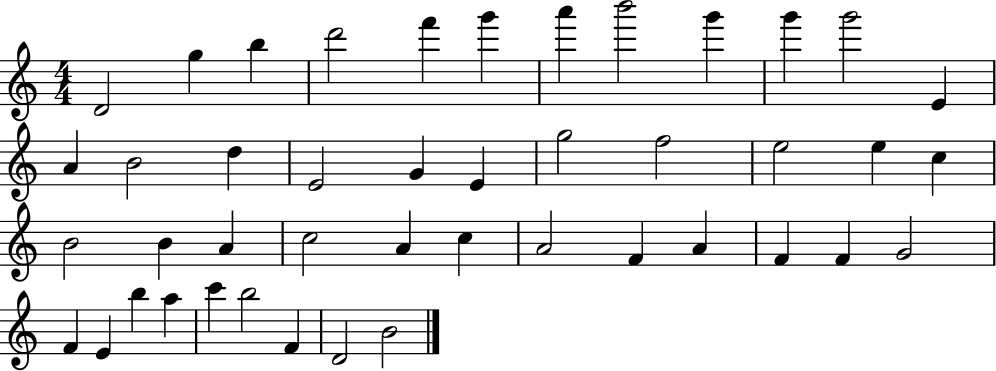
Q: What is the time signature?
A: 4/4